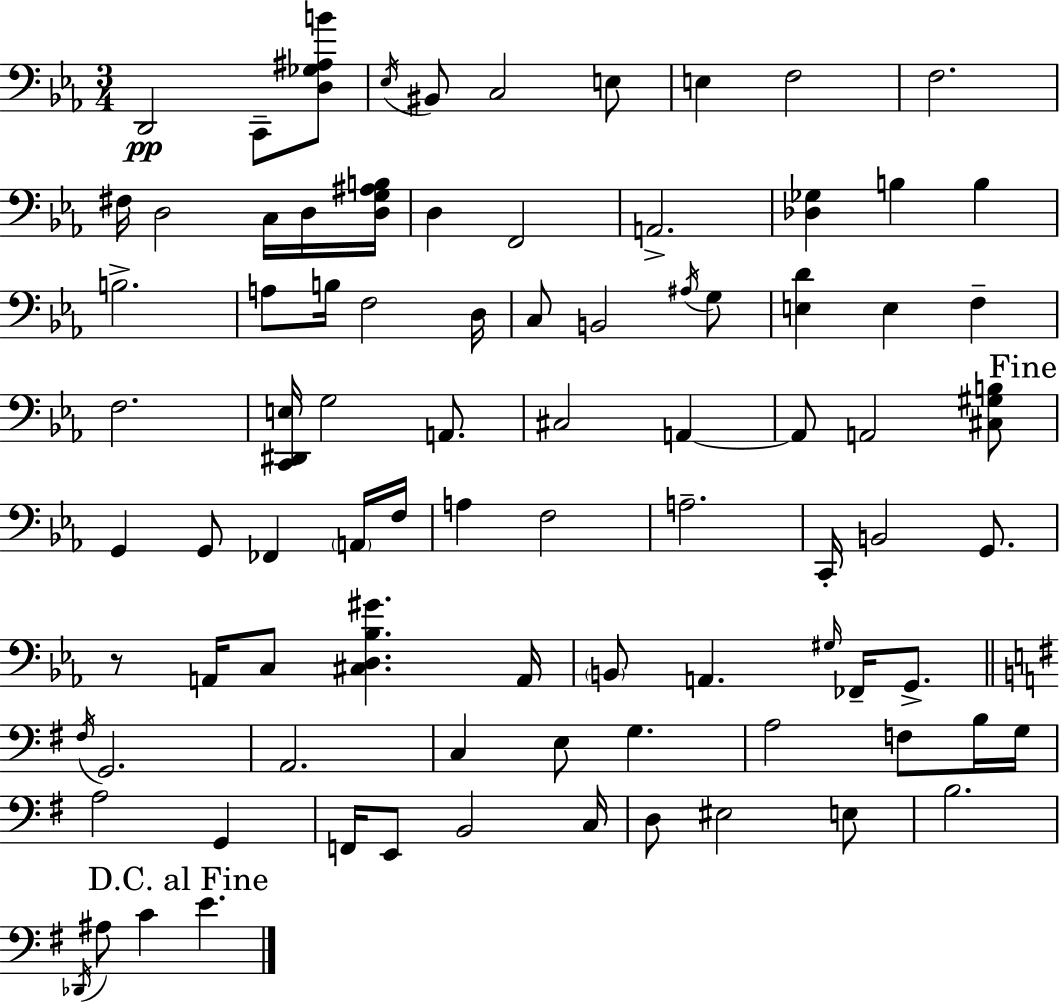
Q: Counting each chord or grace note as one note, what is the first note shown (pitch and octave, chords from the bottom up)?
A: D2